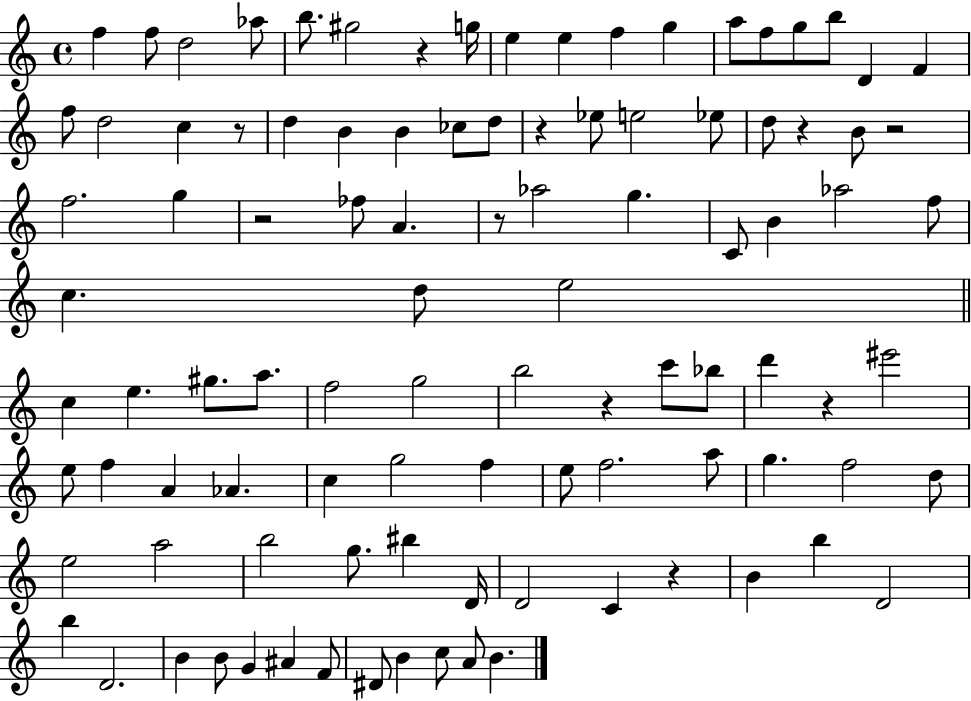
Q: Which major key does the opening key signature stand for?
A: C major